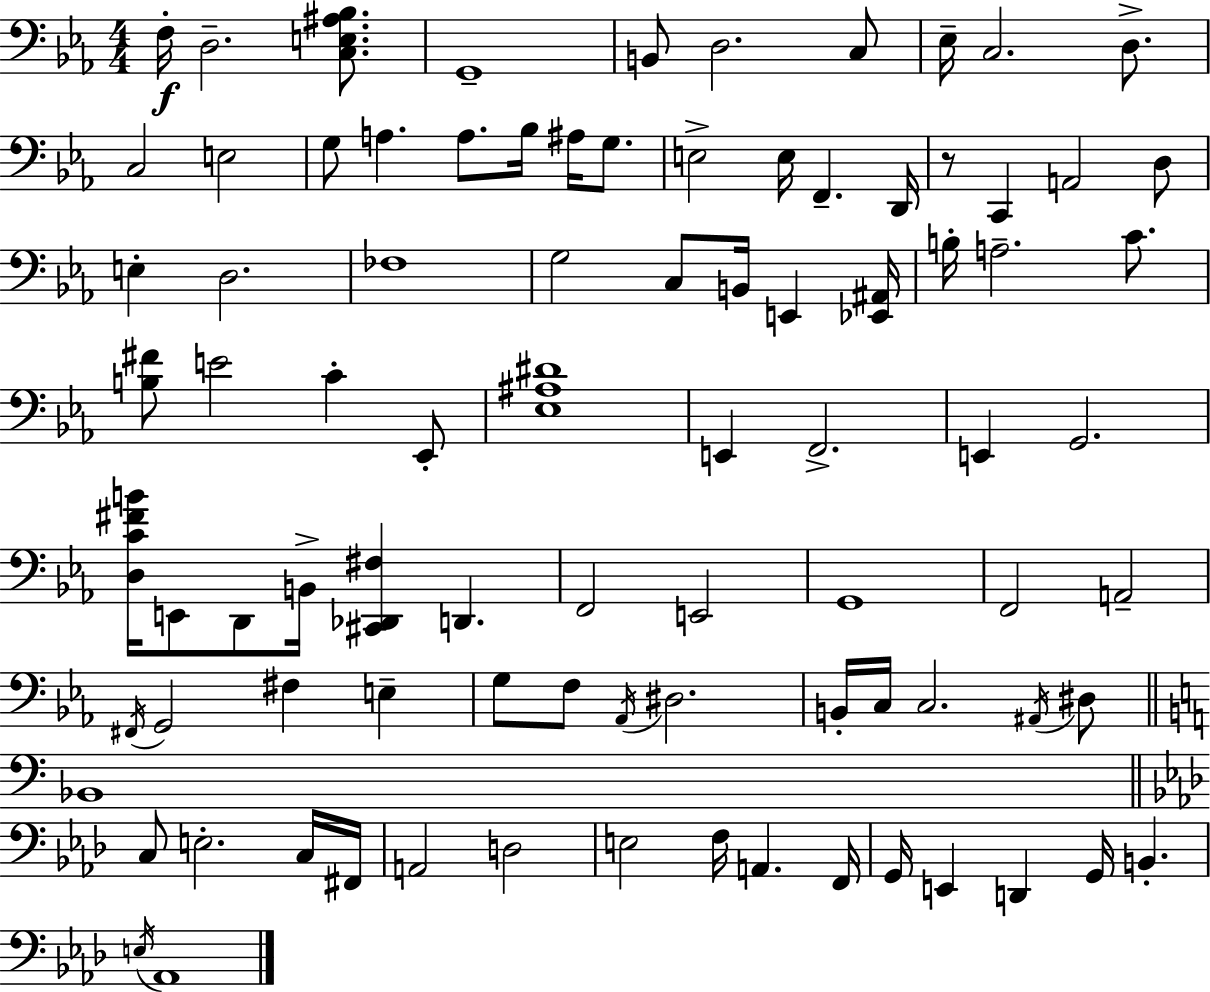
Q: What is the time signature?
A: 4/4